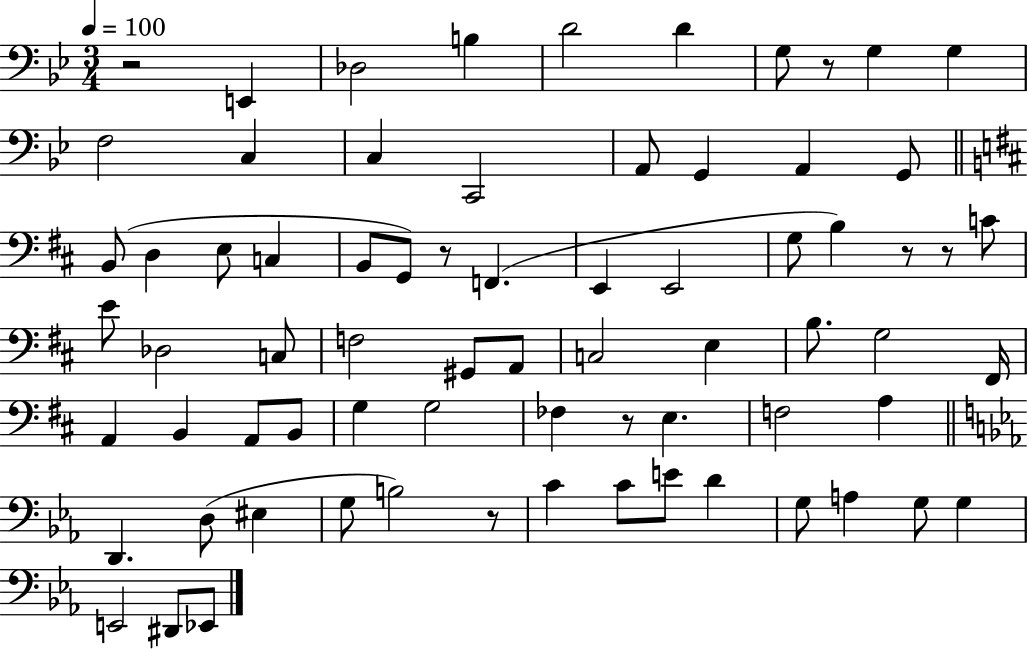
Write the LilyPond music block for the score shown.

{
  \clef bass
  \numericTimeSignature
  \time 3/4
  \key bes \major
  \tempo 4 = 100
  r2 e,4 | des2 b4 | d'2 d'4 | g8 r8 g4 g4 | \break f2 c4 | c4 c,2 | a,8 g,4 a,4 g,8 | \bar "||" \break \key d \major b,8( d4 e8 c4 | b,8 g,8) r8 f,4.( | e,4 e,2 | g8 b4) r8 r8 c'8 | \break e'8 des2 c8 | f2 gis,8 a,8 | c2 e4 | b8. g2 fis,16 | \break a,4 b,4 a,8 b,8 | g4 g2 | fes4 r8 e4. | f2 a4 | \break \bar "||" \break \key c \minor d,4. d8( eis4 | g8 b2) r8 | c'4 c'8 e'8 d'4 | g8 a4 g8 g4 | \break e,2 dis,8 ees,8 | \bar "|."
}